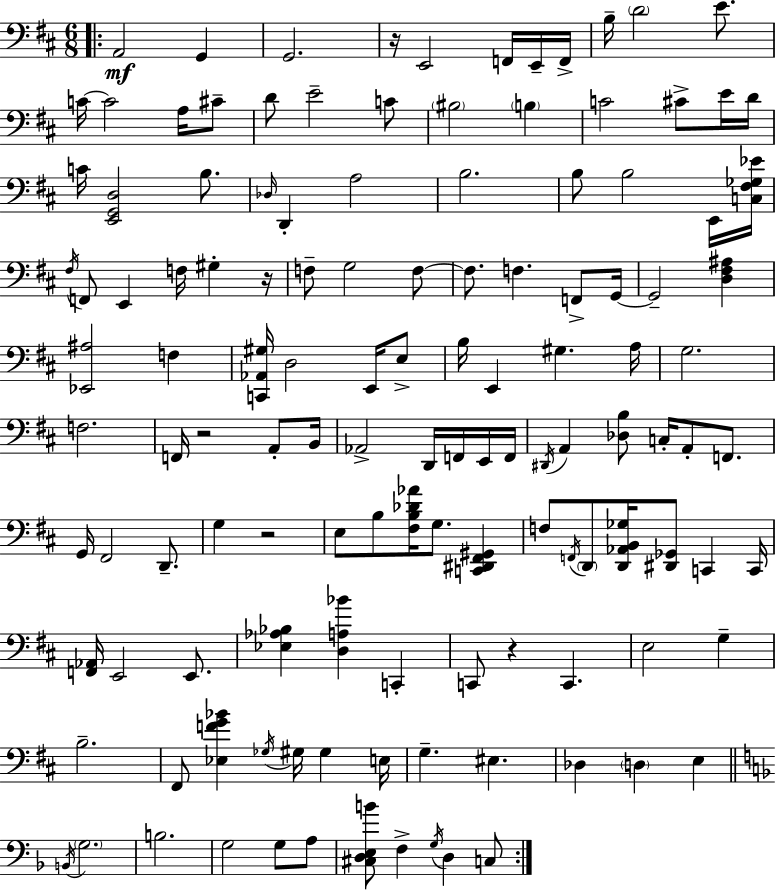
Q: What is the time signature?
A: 6/8